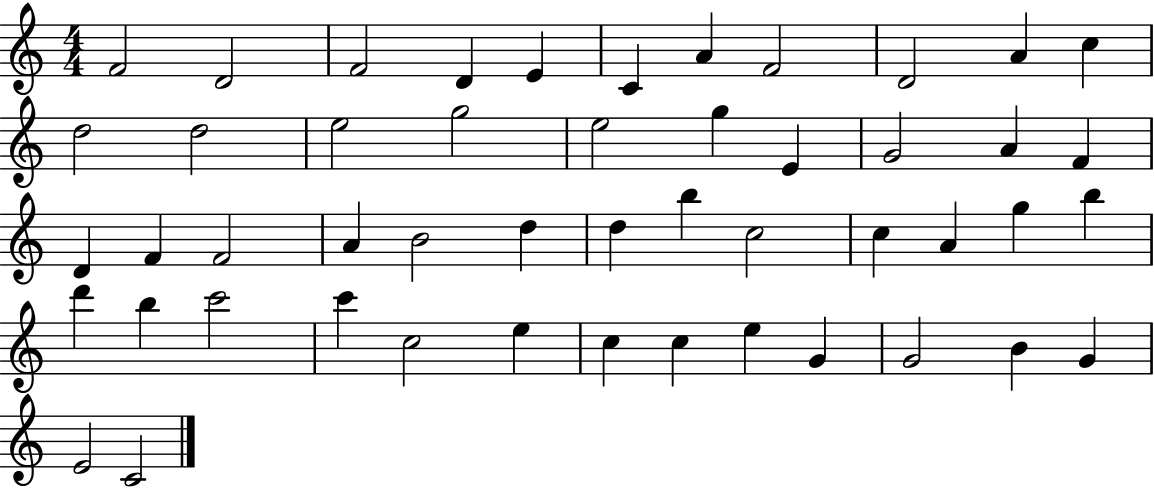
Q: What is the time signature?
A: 4/4